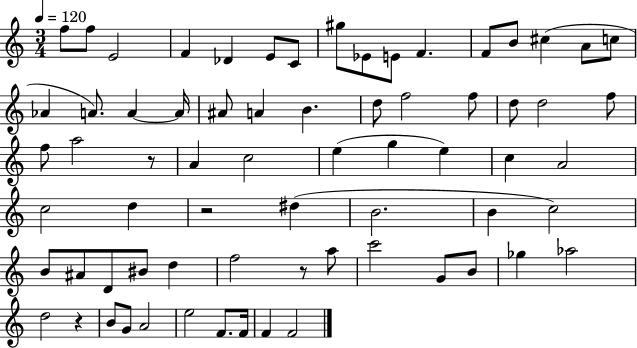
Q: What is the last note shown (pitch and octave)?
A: F4